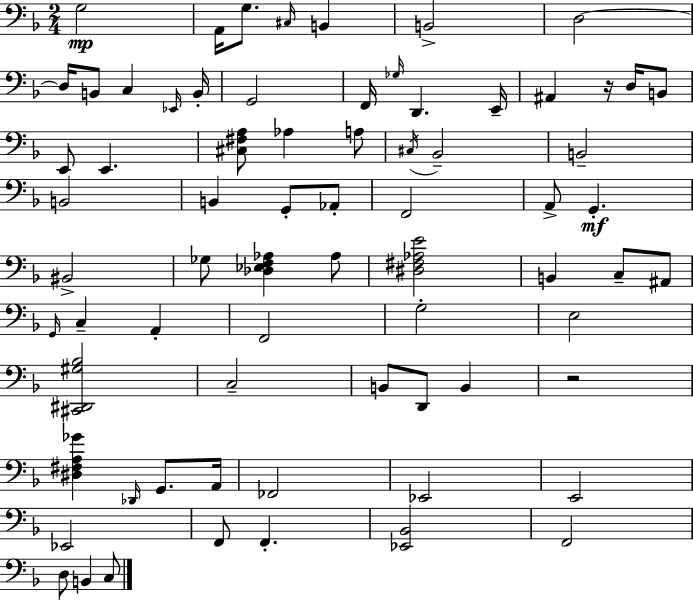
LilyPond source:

{
  \clef bass
  \numericTimeSignature
  \time 2/4
  \key f \major
  g2\mp | a,16 g8. \grace { cis16 } b,4 | b,2-> | d2~ | \break d16 b,8 c4 \grace { ees,16 } b,16-. | g,2 | f,16 \grace { ges16 } d,4. e,16-- | ais,4 r16 d16 b,8 | \break e,8 e,4. | <cis fis a>8 aes4 a8 | \acciaccatura { cis16 } bes,2-- | b,2-- | \break b,2 | b,4 g,8-. aes,8-. | f,2 | a,8-> g,4.-.\mf | \break bis,2-> | ges8 <des ees f aes>4 aes8 | <dis fis aes e'>2 | b,4 c8-- ais,8 | \break \grace { g,16 } c4-- a,4-. | f,2 | g2-. | e2 | \break <cis, dis, gis bes>2 | c2-- | b,8 d,8 b,4 | r2 | \break <dis fis a ges'>4 \grace { des,16 } g,8. a,16 | fes,2 | ees,2 | e,2 | \break ees,2 | f,8 f,4.-. | <ees, bes,>2 | f,2 | \break d8 b,4 c8 | \bar "|."
}